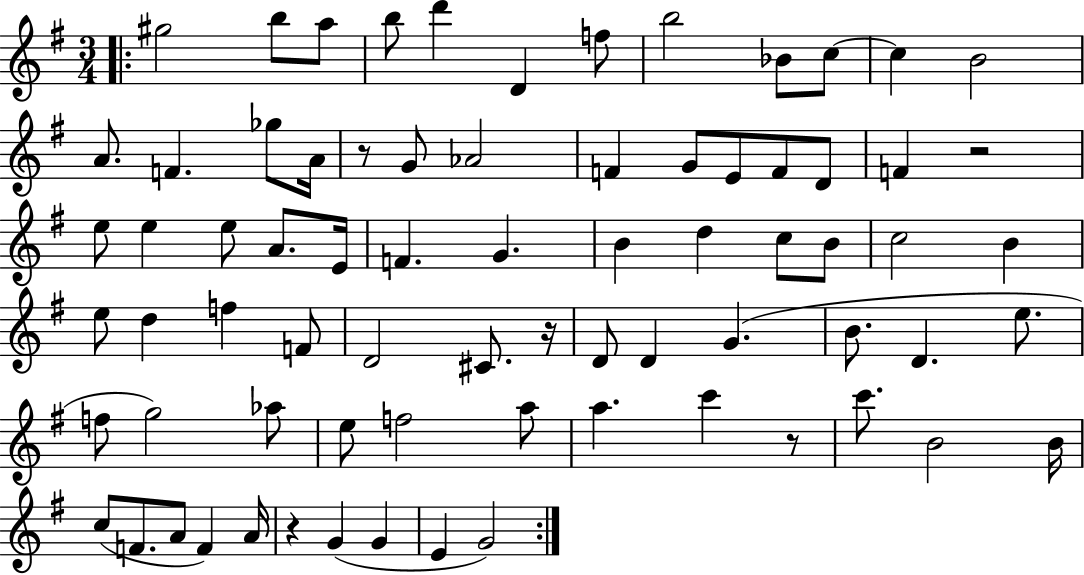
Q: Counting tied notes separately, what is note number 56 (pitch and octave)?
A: A5